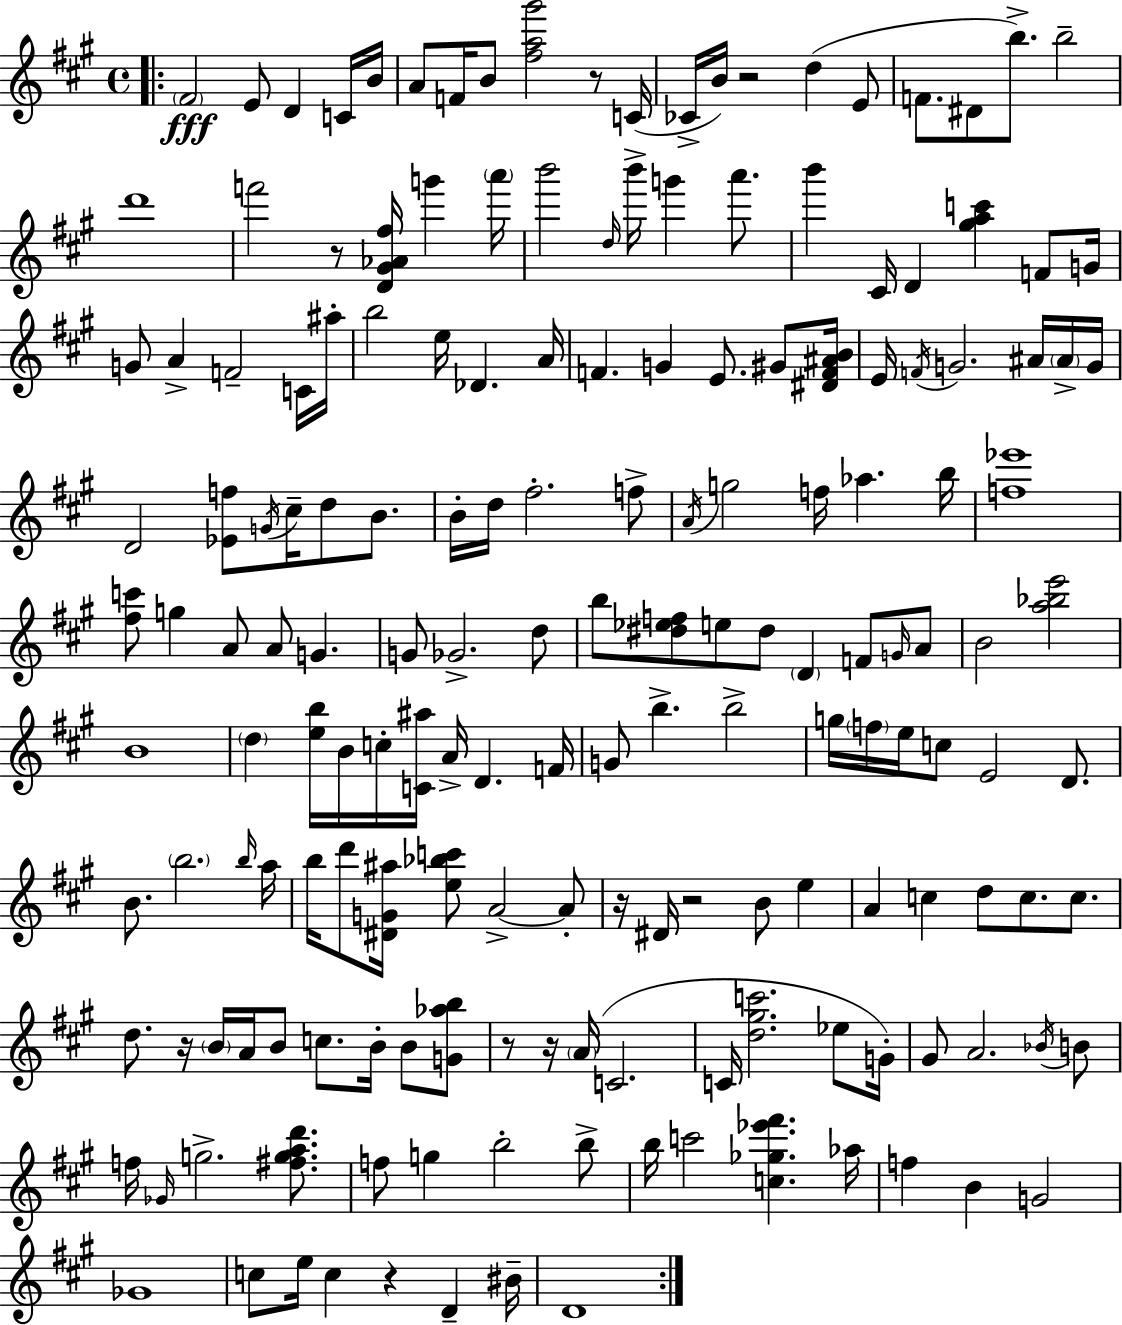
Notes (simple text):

F#4/h E4/e D4/q C4/s B4/s A4/e F4/s B4/e [F#5,A5,G#6]/h R/e C4/s Cb4/s B4/s R/h D5/q E4/e F4/e. D#4/e B5/e. B5/h D6/w F6/h R/e [D4,G#4,Ab4,F#5]/s G6/q A6/s B6/h {D5/s} B6/s G6/q A6/e. B6/q C#4/s D4/q [G#5,A5,C6]/q F4/e G4/s G4/e A4/q F4/h C4/s A#5/s B5/h E5/s Db4/q. A4/s F4/q. G4/q E4/e. G#4/e [D#4,F4,A#4,B4]/s E4/s {F4/s} G4/h. A#4/s A#4/s G4/s D4/h [Eb4,F5]/e {G4/s} C#5/s D5/e B4/e. B4/s D5/s F#5/h. F5/e {A4/s} G5/h F5/s Ab5/q. B5/s [F5,Eb6]/w [F#5,C6]/e G5/q A4/e A4/e G4/q. G4/e Gb4/h. D5/e B5/e [D#5,Eb5,F5]/e E5/e D#5/e D4/q F4/e {G4/s} A4/e B4/h [A5,Bb5,E6]/h B4/w D5/q [E5,B5]/s B4/s C5/s [C4,A#5]/s A4/s D4/q. F4/s G4/e B5/q. B5/h G5/s F5/s E5/s C5/e E4/h D4/e. B4/e. B5/h. {B5/s} A5/s B5/s D6/e [D#4,G4,A#5]/s [E5,Bb5,C6]/e A4/h A4/e R/s D#4/s R/h B4/e E5/q A4/q C5/q D5/e C5/e. C5/e. D5/e. R/s B4/s A4/s B4/e C5/e. B4/s B4/e [G4,Ab5,B5]/e R/e R/s A4/s C4/h. C4/s [D5,G#5,C6]/h. Eb5/e G4/s G#4/e A4/h. {Bb4/s} B4/e F5/s {Gb4/s} G5/h. [F#5,G5,A5,D6]/e. F5/e G5/q B5/h B5/e B5/s C6/h [C5,Gb5,Eb6,F#6]/q. Ab5/s F5/q B4/q G4/h Gb4/w C5/e E5/s C5/q R/q D4/q B#4/s D4/w